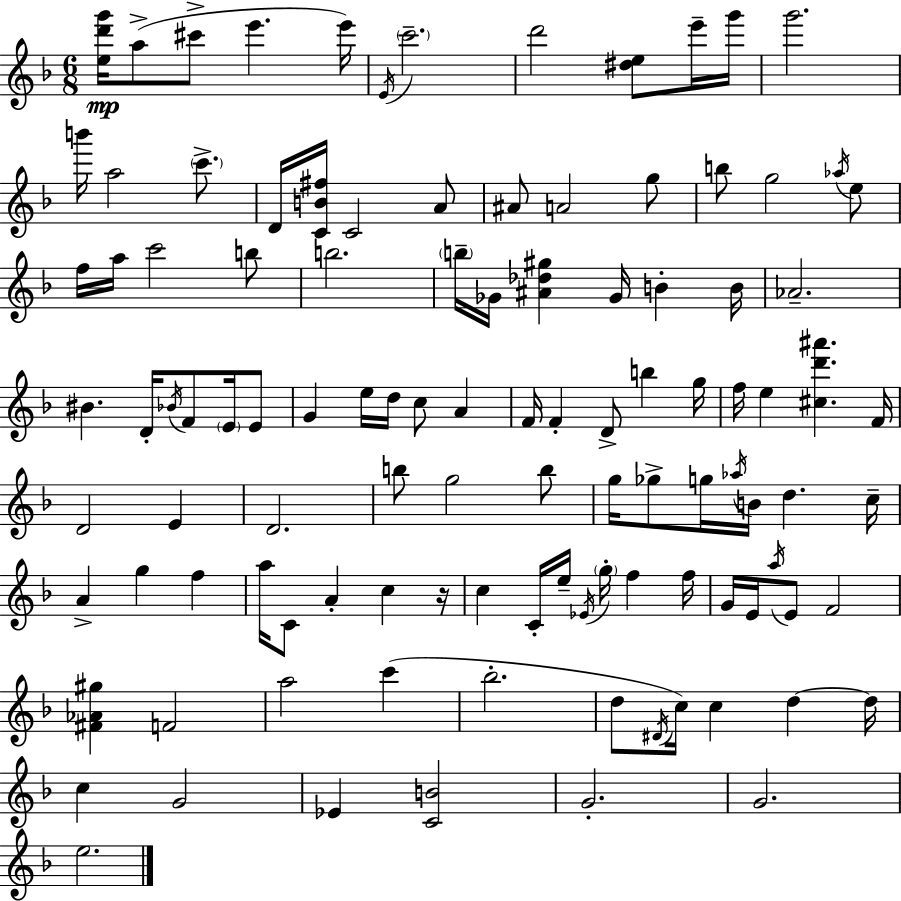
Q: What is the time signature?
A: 6/8